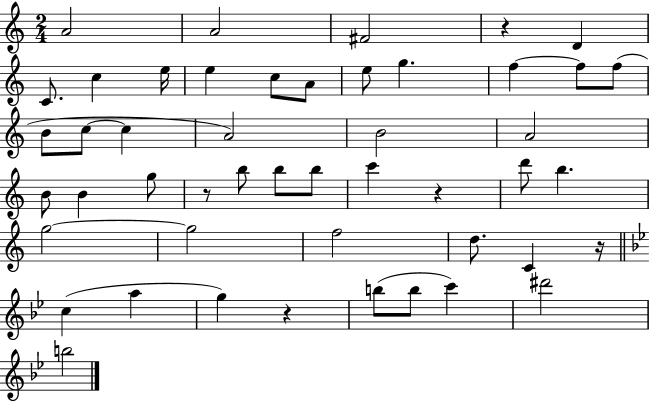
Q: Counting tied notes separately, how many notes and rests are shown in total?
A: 48